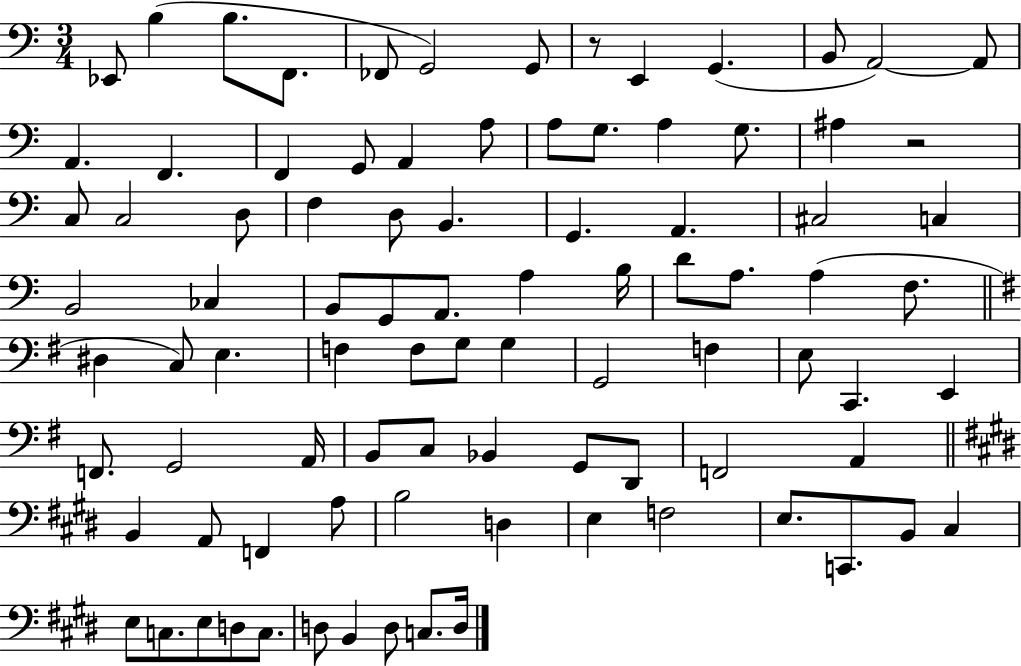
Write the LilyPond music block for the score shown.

{
  \clef bass
  \numericTimeSignature
  \time 3/4
  \key c \major
  ees,8 b4( b8. f,8. | fes,8 g,2) g,8 | r8 e,4 g,4.( | b,8 a,2~) a,8 | \break a,4. f,4. | f,4 g,8 a,4 a8 | a8 g8. a4 g8. | ais4 r2 | \break c8 c2 d8 | f4 d8 b,4. | g,4. a,4. | cis2 c4 | \break b,2 ces4 | b,8 g,8 a,8. a4 b16 | d'8 a8. a4( f8. | \bar "||" \break \key g \major dis4 c8) e4. | f4 f8 g8 g4 | g,2 f4 | e8 c,4. e,4 | \break f,8. g,2 a,16 | b,8 c8 bes,4 g,8 d,8 | f,2 a,4 | \bar "||" \break \key e \major b,4 a,8 f,4 a8 | b2 d4 | e4 f2 | e8. c,8. b,8 cis4 | \break e8 c8. e8 d8 c8. | d8 b,4 d8 c8. d16 | \bar "|."
}